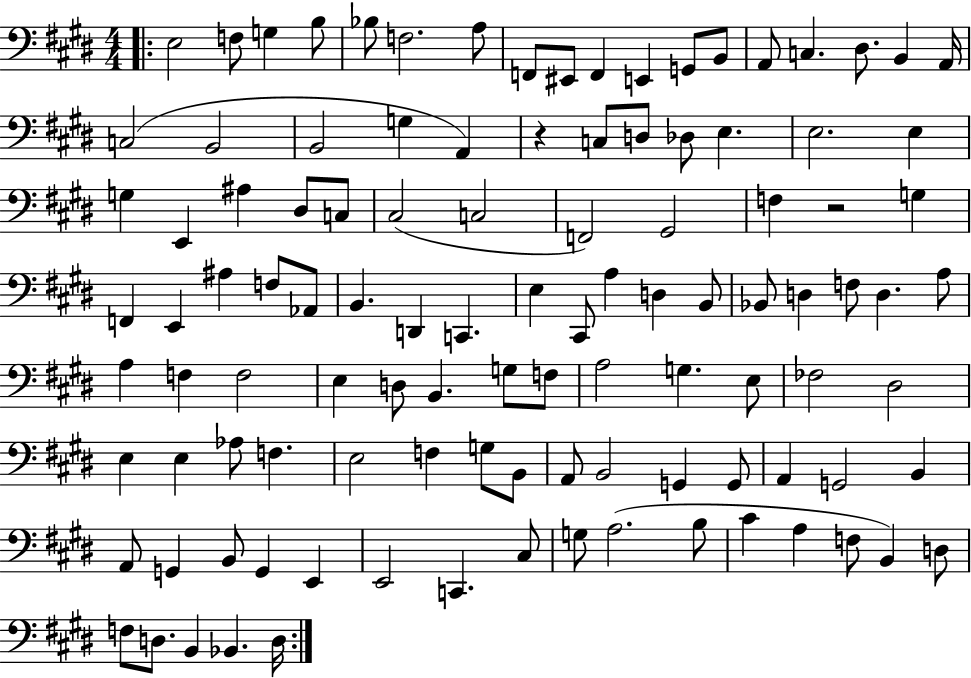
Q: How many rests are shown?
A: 2